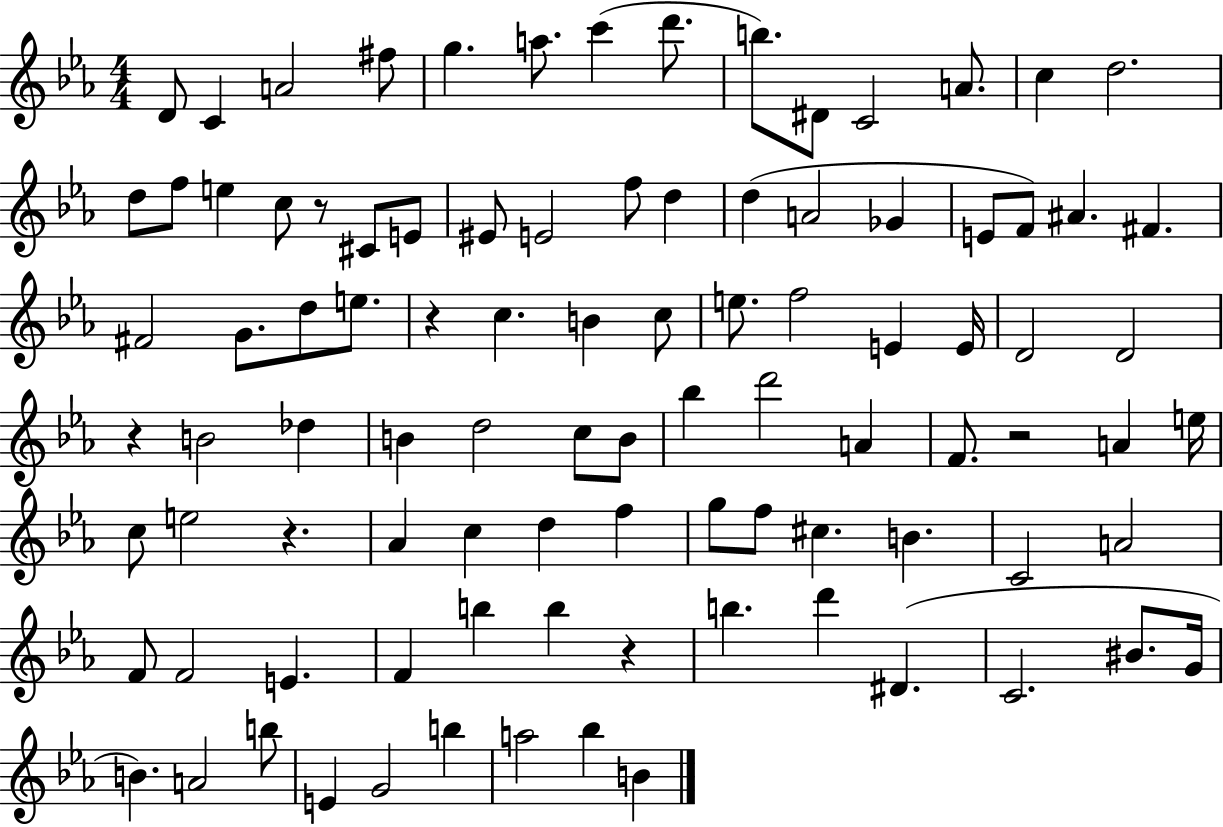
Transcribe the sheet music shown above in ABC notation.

X:1
T:
M:4/4
L:1/8
K:Eb
D C2 =A4 ^f | g3 =a3/2 (c'2 d'3/2 | =b3/2) ^D C4 =A3/2 | c2 d6 |
d f =e2 c z ^C =E | ^E =E4 f d2 | (d2 =A4 _G2 | =E F) ^A3 ^F3 |
^F4 G3/2 d =e3/2 | z2 c3 =B2 c | =e3/2 f4 =E2 =E/2 | D4 D4 |
z2 =B4 _d2 | =B2 d4 c =B | b2 d'4 =A2 | F3/2 z4 =A2 =e/2 |
c =e4 z3 | A2 c2 d2 f2 | g f ^c3 =B3 | C4 =A4 |
F F4 =E3 | F2 =b2 =b2 z2 | =b3 d'2 (^D3 | C6 ^B3/2 G/2 |
=B3) =A4 =b | =E2 G4 =b2 | =a4 b2 =B2 |]